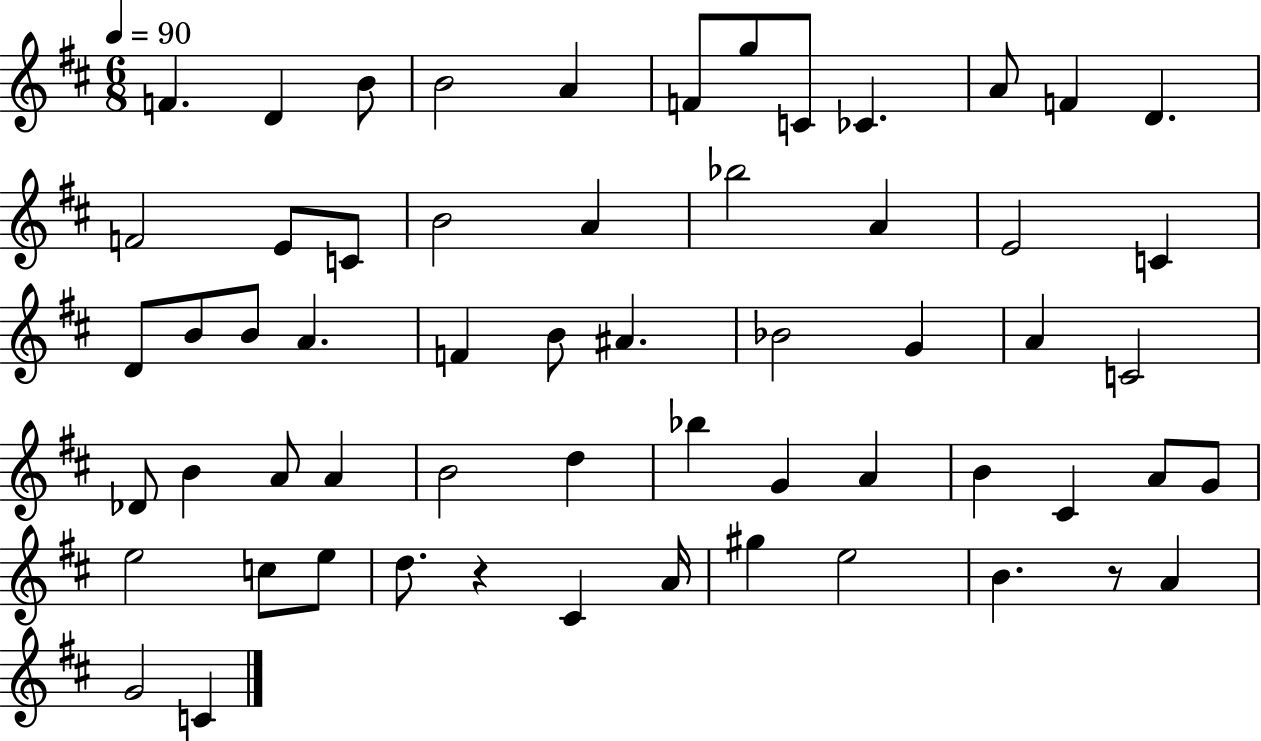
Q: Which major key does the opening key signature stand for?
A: D major